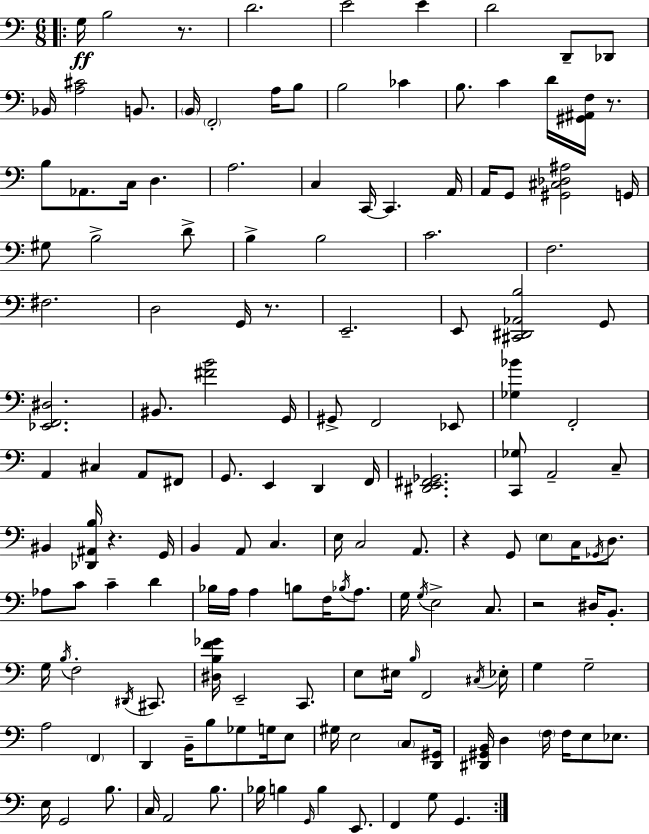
G3/s B3/h R/e. D4/h. E4/h E4/q D4/h D2/e Db2/e Bb2/s [A3,C#4]/h B2/e. B2/s F2/h A3/s B3/e B3/h Cb4/q B3/e. C4/q D4/s [G#2,A#2,F3]/s R/e. B3/e Ab2/e. C3/s D3/q. A3/h. C3/q C2/s C2/q. A2/s A2/s G2/e [G#2,C#3,Db3,A#3]/h G2/s G#3/e B3/h D4/e B3/q B3/h C4/h. F3/h. F#3/h. D3/h G2/s R/e. E2/h. E2/e [C#2,D#2,Ab2,B3]/h G2/e [Eb2,F2,D#3]/h. B#2/e. [F#4,B4]/h G2/s G#2/e F2/h Eb2/e [Gb3,Bb4]/q F2/h A2/q C#3/q A2/e F#2/e G2/e. E2/q D2/q F2/s [D#2,E2,F#2,Gb2]/h. [C2,Gb3]/e A2/h C3/e B#2/q [Db2,A#2,B3]/s R/q. G2/s B2/q A2/e C3/q. E3/s C3/h A2/e. R/q G2/e E3/e C3/s {Gb2/s} D3/e. Ab3/e C4/e C4/q D4/q Bb3/s A3/s A3/q B3/e F3/s {Bb3/s} A3/e. G3/s {G3/s} E3/h C3/e. R/h D#3/s B2/e. G3/s {B3/s} F3/h {D#2/s} C#2/e. [D#3,B3,F4,Gb4]/s E2/h C2/e. E3/e E#3/s {B3/s} F2/h {C#3/s} Eb3/s G3/q G3/h A3/h F2/q D2/q B2/s B3/e Gb3/e G3/s E3/e G#3/s E3/h C3/e [D2,G#2]/s [D#2,G#2,B2]/s D3/q F3/s F3/s E3/e Eb3/e. E3/s G2/h B3/e. C3/s A2/h B3/e. Bb3/s B3/q {G2/s} B3/q E2/e. F2/q G3/e G2/q.